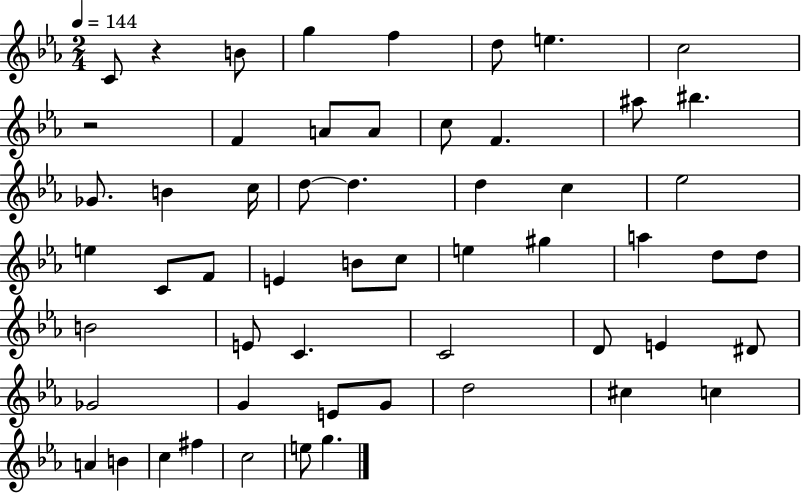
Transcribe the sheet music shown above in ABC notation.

X:1
T:
M:2/4
L:1/8
Q:1/4=144
K:Eb
C z2 =B | g2 f2 | d =e3 | c4 |
z4 | F2 =A =A | c F3 | ^a ^b3 |
_G3/2 =B2 c/2 | d- d3 | d2 c2 | e4 |
=e2 C F | =E2 =B c | =e2 ^g2 | =a2 d d |
=B4 | =E C3 | C4 | D =E2 ^D |
_G4 | G2 =E G | d4 | ^c2 =c2 |
=A2 =B2 | c2 ^f2 | c4 | =e g3 |]